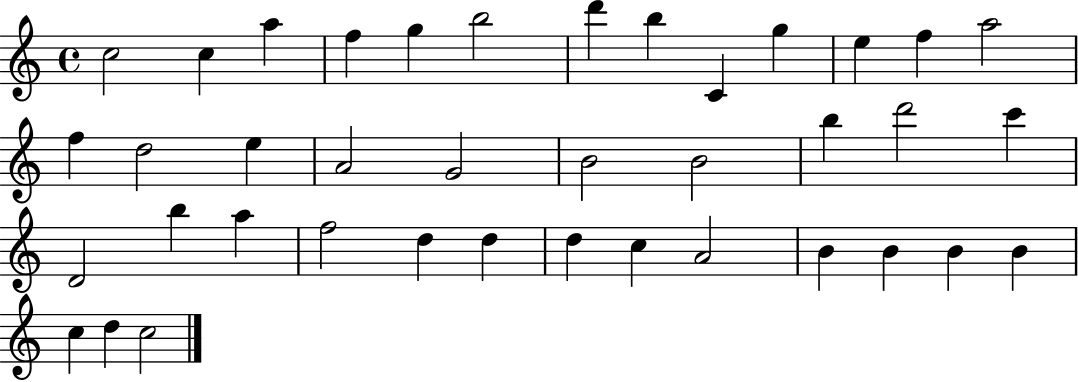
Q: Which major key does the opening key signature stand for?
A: C major